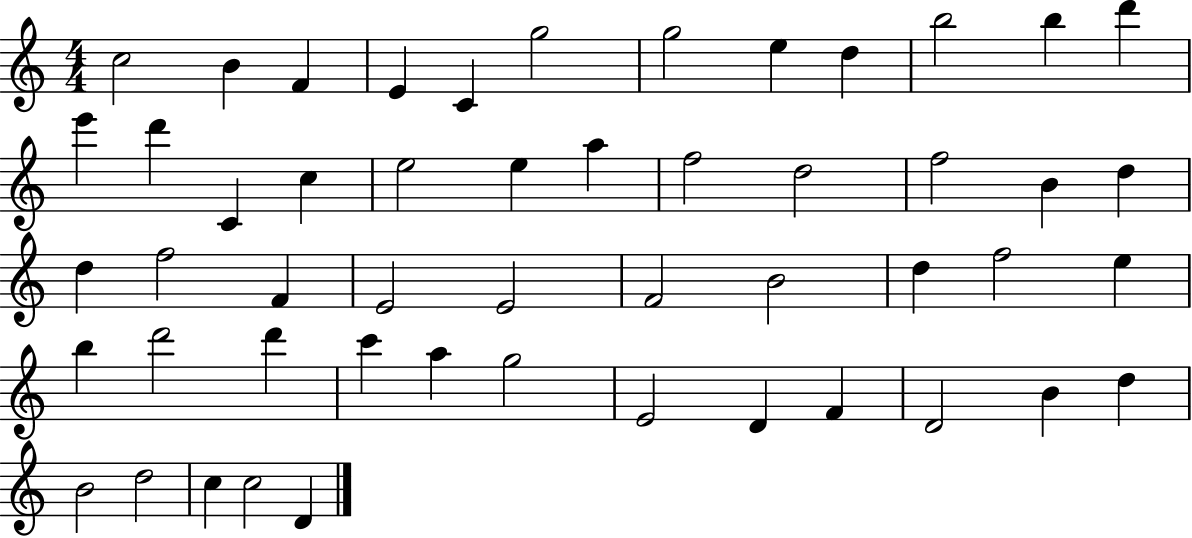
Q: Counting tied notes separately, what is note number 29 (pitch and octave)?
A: E4